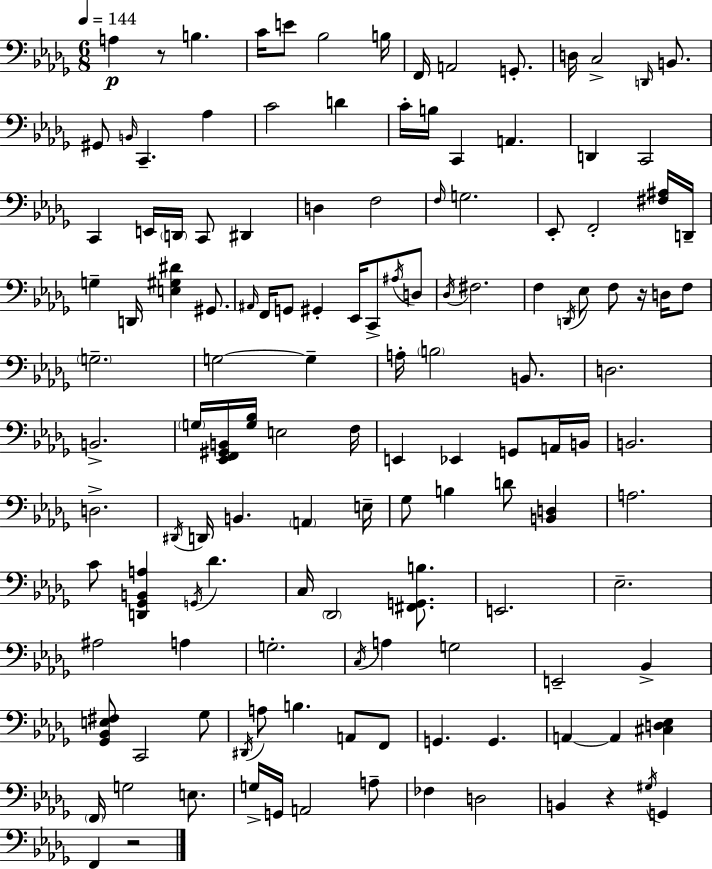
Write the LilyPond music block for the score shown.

{
  \clef bass
  \numericTimeSignature
  \time 6/8
  \key bes \minor
  \tempo 4 = 144
  a4\p r8 b4. | c'16 e'8 bes2 b16 | f,16 a,2 g,8.-. | d16 c2-> \grace { d,16 } b,8. | \break gis,8 \grace { b,16 } c,4.-- aes4 | c'2 d'4 | c'16-. b16 c,4 a,4. | d,4 c,2 | \break c,4 e,16 \parenthesize d,16 c,8 dis,4 | d4 f2 | \grace { f16 } g2. | ees,8-. f,2-. <fis ais>16 d,16-- | \break g4-- d,16 <e gis dis'>4 gis,8. | \grace { ais,16 } f,16 g,8 gis,4-. ees,16 c,8-> \acciaccatura { ais16 } d8 | \acciaccatura { des16 } fis2. | f4 \acciaccatura { d,16 } ees8 f8 r16 d16 f8 | \break \parenthesize g2.-- | g2~ g4-- | a16-. \parenthesize b2 b,8. | d2. | \break b,2.-> | \parenthesize g16 <ees, f, gis, b,>16 <g bes>16 e2 f16 | e,4 ees,4 g,8 a,16 b,16 | b,2. | \break d2.-> | \acciaccatura { dis,16 } d,16 b,4. \parenthesize a,4 e16-- | ges8 b4 d'8 <b, d>4 | a2. | \break c'8 <d, ges, b, a>4 \acciaccatura { g,16 } des'4. | c16 \parenthesize des,2 <fis, g, b>8. | e,2. | ees2.-- | \break ais2 a4 | g2.-. | \acciaccatura { c16 } a4 g2 | e,2-- bes,4-> | \break <ges, bes, e fis>8 c,2 ges8 | \acciaccatura { dis,16 } a8 b4. a,8 f,8 | g,4. g,4. | a,4~ a,4 <cis d ees>4 | \break \parenthesize f,16 g2 e8. | g16-> g,16 a,2 a8-- | fes4 d2 | b,4 r4 \acciaccatura { gis16 } g,4 | \break f,4 r2 | \bar "|."
}